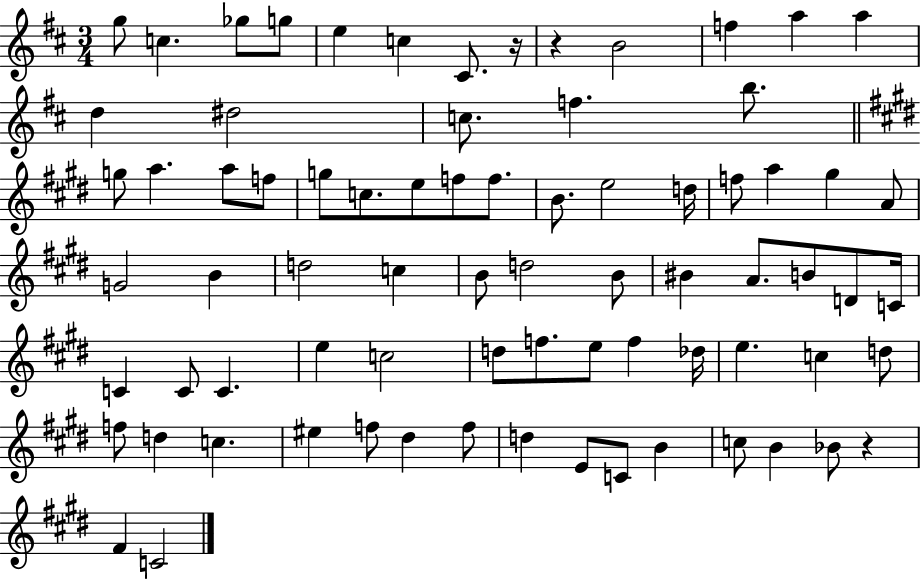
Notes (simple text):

G5/e C5/q. Gb5/e G5/e E5/q C5/q C#4/e. R/s R/q B4/h F5/q A5/q A5/q D5/q D#5/h C5/e. F5/q. B5/e. G5/e A5/q. A5/e F5/e G5/e C5/e. E5/e F5/e F5/e. B4/e. E5/h D5/s F5/e A5/q G#5/q A4/e G4/h B4/q D5/h C5/q B4/e D5/h B4/e B#4/q A4/e. B4/e D4/e C4/s C4/q C4/e C4/q. E5/q C5/h D5/e F5/e. E5/e F5/q Db5/s E5/q. C5/q D5/e F5/e D5/q C5/q. E#5/q F5/e D#5/q F5/e D5/q E4/e C4/e B4/q C5/e B4/q Bb4/e R/q F#4/q C4/h